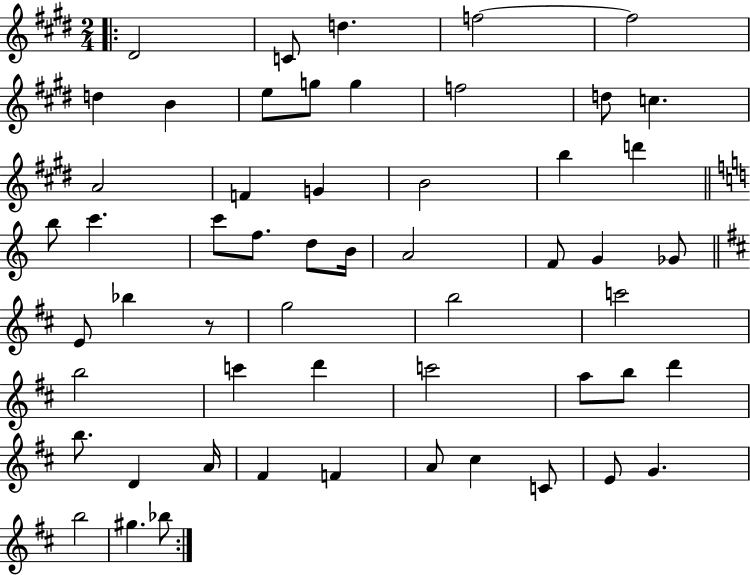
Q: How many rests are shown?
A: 1